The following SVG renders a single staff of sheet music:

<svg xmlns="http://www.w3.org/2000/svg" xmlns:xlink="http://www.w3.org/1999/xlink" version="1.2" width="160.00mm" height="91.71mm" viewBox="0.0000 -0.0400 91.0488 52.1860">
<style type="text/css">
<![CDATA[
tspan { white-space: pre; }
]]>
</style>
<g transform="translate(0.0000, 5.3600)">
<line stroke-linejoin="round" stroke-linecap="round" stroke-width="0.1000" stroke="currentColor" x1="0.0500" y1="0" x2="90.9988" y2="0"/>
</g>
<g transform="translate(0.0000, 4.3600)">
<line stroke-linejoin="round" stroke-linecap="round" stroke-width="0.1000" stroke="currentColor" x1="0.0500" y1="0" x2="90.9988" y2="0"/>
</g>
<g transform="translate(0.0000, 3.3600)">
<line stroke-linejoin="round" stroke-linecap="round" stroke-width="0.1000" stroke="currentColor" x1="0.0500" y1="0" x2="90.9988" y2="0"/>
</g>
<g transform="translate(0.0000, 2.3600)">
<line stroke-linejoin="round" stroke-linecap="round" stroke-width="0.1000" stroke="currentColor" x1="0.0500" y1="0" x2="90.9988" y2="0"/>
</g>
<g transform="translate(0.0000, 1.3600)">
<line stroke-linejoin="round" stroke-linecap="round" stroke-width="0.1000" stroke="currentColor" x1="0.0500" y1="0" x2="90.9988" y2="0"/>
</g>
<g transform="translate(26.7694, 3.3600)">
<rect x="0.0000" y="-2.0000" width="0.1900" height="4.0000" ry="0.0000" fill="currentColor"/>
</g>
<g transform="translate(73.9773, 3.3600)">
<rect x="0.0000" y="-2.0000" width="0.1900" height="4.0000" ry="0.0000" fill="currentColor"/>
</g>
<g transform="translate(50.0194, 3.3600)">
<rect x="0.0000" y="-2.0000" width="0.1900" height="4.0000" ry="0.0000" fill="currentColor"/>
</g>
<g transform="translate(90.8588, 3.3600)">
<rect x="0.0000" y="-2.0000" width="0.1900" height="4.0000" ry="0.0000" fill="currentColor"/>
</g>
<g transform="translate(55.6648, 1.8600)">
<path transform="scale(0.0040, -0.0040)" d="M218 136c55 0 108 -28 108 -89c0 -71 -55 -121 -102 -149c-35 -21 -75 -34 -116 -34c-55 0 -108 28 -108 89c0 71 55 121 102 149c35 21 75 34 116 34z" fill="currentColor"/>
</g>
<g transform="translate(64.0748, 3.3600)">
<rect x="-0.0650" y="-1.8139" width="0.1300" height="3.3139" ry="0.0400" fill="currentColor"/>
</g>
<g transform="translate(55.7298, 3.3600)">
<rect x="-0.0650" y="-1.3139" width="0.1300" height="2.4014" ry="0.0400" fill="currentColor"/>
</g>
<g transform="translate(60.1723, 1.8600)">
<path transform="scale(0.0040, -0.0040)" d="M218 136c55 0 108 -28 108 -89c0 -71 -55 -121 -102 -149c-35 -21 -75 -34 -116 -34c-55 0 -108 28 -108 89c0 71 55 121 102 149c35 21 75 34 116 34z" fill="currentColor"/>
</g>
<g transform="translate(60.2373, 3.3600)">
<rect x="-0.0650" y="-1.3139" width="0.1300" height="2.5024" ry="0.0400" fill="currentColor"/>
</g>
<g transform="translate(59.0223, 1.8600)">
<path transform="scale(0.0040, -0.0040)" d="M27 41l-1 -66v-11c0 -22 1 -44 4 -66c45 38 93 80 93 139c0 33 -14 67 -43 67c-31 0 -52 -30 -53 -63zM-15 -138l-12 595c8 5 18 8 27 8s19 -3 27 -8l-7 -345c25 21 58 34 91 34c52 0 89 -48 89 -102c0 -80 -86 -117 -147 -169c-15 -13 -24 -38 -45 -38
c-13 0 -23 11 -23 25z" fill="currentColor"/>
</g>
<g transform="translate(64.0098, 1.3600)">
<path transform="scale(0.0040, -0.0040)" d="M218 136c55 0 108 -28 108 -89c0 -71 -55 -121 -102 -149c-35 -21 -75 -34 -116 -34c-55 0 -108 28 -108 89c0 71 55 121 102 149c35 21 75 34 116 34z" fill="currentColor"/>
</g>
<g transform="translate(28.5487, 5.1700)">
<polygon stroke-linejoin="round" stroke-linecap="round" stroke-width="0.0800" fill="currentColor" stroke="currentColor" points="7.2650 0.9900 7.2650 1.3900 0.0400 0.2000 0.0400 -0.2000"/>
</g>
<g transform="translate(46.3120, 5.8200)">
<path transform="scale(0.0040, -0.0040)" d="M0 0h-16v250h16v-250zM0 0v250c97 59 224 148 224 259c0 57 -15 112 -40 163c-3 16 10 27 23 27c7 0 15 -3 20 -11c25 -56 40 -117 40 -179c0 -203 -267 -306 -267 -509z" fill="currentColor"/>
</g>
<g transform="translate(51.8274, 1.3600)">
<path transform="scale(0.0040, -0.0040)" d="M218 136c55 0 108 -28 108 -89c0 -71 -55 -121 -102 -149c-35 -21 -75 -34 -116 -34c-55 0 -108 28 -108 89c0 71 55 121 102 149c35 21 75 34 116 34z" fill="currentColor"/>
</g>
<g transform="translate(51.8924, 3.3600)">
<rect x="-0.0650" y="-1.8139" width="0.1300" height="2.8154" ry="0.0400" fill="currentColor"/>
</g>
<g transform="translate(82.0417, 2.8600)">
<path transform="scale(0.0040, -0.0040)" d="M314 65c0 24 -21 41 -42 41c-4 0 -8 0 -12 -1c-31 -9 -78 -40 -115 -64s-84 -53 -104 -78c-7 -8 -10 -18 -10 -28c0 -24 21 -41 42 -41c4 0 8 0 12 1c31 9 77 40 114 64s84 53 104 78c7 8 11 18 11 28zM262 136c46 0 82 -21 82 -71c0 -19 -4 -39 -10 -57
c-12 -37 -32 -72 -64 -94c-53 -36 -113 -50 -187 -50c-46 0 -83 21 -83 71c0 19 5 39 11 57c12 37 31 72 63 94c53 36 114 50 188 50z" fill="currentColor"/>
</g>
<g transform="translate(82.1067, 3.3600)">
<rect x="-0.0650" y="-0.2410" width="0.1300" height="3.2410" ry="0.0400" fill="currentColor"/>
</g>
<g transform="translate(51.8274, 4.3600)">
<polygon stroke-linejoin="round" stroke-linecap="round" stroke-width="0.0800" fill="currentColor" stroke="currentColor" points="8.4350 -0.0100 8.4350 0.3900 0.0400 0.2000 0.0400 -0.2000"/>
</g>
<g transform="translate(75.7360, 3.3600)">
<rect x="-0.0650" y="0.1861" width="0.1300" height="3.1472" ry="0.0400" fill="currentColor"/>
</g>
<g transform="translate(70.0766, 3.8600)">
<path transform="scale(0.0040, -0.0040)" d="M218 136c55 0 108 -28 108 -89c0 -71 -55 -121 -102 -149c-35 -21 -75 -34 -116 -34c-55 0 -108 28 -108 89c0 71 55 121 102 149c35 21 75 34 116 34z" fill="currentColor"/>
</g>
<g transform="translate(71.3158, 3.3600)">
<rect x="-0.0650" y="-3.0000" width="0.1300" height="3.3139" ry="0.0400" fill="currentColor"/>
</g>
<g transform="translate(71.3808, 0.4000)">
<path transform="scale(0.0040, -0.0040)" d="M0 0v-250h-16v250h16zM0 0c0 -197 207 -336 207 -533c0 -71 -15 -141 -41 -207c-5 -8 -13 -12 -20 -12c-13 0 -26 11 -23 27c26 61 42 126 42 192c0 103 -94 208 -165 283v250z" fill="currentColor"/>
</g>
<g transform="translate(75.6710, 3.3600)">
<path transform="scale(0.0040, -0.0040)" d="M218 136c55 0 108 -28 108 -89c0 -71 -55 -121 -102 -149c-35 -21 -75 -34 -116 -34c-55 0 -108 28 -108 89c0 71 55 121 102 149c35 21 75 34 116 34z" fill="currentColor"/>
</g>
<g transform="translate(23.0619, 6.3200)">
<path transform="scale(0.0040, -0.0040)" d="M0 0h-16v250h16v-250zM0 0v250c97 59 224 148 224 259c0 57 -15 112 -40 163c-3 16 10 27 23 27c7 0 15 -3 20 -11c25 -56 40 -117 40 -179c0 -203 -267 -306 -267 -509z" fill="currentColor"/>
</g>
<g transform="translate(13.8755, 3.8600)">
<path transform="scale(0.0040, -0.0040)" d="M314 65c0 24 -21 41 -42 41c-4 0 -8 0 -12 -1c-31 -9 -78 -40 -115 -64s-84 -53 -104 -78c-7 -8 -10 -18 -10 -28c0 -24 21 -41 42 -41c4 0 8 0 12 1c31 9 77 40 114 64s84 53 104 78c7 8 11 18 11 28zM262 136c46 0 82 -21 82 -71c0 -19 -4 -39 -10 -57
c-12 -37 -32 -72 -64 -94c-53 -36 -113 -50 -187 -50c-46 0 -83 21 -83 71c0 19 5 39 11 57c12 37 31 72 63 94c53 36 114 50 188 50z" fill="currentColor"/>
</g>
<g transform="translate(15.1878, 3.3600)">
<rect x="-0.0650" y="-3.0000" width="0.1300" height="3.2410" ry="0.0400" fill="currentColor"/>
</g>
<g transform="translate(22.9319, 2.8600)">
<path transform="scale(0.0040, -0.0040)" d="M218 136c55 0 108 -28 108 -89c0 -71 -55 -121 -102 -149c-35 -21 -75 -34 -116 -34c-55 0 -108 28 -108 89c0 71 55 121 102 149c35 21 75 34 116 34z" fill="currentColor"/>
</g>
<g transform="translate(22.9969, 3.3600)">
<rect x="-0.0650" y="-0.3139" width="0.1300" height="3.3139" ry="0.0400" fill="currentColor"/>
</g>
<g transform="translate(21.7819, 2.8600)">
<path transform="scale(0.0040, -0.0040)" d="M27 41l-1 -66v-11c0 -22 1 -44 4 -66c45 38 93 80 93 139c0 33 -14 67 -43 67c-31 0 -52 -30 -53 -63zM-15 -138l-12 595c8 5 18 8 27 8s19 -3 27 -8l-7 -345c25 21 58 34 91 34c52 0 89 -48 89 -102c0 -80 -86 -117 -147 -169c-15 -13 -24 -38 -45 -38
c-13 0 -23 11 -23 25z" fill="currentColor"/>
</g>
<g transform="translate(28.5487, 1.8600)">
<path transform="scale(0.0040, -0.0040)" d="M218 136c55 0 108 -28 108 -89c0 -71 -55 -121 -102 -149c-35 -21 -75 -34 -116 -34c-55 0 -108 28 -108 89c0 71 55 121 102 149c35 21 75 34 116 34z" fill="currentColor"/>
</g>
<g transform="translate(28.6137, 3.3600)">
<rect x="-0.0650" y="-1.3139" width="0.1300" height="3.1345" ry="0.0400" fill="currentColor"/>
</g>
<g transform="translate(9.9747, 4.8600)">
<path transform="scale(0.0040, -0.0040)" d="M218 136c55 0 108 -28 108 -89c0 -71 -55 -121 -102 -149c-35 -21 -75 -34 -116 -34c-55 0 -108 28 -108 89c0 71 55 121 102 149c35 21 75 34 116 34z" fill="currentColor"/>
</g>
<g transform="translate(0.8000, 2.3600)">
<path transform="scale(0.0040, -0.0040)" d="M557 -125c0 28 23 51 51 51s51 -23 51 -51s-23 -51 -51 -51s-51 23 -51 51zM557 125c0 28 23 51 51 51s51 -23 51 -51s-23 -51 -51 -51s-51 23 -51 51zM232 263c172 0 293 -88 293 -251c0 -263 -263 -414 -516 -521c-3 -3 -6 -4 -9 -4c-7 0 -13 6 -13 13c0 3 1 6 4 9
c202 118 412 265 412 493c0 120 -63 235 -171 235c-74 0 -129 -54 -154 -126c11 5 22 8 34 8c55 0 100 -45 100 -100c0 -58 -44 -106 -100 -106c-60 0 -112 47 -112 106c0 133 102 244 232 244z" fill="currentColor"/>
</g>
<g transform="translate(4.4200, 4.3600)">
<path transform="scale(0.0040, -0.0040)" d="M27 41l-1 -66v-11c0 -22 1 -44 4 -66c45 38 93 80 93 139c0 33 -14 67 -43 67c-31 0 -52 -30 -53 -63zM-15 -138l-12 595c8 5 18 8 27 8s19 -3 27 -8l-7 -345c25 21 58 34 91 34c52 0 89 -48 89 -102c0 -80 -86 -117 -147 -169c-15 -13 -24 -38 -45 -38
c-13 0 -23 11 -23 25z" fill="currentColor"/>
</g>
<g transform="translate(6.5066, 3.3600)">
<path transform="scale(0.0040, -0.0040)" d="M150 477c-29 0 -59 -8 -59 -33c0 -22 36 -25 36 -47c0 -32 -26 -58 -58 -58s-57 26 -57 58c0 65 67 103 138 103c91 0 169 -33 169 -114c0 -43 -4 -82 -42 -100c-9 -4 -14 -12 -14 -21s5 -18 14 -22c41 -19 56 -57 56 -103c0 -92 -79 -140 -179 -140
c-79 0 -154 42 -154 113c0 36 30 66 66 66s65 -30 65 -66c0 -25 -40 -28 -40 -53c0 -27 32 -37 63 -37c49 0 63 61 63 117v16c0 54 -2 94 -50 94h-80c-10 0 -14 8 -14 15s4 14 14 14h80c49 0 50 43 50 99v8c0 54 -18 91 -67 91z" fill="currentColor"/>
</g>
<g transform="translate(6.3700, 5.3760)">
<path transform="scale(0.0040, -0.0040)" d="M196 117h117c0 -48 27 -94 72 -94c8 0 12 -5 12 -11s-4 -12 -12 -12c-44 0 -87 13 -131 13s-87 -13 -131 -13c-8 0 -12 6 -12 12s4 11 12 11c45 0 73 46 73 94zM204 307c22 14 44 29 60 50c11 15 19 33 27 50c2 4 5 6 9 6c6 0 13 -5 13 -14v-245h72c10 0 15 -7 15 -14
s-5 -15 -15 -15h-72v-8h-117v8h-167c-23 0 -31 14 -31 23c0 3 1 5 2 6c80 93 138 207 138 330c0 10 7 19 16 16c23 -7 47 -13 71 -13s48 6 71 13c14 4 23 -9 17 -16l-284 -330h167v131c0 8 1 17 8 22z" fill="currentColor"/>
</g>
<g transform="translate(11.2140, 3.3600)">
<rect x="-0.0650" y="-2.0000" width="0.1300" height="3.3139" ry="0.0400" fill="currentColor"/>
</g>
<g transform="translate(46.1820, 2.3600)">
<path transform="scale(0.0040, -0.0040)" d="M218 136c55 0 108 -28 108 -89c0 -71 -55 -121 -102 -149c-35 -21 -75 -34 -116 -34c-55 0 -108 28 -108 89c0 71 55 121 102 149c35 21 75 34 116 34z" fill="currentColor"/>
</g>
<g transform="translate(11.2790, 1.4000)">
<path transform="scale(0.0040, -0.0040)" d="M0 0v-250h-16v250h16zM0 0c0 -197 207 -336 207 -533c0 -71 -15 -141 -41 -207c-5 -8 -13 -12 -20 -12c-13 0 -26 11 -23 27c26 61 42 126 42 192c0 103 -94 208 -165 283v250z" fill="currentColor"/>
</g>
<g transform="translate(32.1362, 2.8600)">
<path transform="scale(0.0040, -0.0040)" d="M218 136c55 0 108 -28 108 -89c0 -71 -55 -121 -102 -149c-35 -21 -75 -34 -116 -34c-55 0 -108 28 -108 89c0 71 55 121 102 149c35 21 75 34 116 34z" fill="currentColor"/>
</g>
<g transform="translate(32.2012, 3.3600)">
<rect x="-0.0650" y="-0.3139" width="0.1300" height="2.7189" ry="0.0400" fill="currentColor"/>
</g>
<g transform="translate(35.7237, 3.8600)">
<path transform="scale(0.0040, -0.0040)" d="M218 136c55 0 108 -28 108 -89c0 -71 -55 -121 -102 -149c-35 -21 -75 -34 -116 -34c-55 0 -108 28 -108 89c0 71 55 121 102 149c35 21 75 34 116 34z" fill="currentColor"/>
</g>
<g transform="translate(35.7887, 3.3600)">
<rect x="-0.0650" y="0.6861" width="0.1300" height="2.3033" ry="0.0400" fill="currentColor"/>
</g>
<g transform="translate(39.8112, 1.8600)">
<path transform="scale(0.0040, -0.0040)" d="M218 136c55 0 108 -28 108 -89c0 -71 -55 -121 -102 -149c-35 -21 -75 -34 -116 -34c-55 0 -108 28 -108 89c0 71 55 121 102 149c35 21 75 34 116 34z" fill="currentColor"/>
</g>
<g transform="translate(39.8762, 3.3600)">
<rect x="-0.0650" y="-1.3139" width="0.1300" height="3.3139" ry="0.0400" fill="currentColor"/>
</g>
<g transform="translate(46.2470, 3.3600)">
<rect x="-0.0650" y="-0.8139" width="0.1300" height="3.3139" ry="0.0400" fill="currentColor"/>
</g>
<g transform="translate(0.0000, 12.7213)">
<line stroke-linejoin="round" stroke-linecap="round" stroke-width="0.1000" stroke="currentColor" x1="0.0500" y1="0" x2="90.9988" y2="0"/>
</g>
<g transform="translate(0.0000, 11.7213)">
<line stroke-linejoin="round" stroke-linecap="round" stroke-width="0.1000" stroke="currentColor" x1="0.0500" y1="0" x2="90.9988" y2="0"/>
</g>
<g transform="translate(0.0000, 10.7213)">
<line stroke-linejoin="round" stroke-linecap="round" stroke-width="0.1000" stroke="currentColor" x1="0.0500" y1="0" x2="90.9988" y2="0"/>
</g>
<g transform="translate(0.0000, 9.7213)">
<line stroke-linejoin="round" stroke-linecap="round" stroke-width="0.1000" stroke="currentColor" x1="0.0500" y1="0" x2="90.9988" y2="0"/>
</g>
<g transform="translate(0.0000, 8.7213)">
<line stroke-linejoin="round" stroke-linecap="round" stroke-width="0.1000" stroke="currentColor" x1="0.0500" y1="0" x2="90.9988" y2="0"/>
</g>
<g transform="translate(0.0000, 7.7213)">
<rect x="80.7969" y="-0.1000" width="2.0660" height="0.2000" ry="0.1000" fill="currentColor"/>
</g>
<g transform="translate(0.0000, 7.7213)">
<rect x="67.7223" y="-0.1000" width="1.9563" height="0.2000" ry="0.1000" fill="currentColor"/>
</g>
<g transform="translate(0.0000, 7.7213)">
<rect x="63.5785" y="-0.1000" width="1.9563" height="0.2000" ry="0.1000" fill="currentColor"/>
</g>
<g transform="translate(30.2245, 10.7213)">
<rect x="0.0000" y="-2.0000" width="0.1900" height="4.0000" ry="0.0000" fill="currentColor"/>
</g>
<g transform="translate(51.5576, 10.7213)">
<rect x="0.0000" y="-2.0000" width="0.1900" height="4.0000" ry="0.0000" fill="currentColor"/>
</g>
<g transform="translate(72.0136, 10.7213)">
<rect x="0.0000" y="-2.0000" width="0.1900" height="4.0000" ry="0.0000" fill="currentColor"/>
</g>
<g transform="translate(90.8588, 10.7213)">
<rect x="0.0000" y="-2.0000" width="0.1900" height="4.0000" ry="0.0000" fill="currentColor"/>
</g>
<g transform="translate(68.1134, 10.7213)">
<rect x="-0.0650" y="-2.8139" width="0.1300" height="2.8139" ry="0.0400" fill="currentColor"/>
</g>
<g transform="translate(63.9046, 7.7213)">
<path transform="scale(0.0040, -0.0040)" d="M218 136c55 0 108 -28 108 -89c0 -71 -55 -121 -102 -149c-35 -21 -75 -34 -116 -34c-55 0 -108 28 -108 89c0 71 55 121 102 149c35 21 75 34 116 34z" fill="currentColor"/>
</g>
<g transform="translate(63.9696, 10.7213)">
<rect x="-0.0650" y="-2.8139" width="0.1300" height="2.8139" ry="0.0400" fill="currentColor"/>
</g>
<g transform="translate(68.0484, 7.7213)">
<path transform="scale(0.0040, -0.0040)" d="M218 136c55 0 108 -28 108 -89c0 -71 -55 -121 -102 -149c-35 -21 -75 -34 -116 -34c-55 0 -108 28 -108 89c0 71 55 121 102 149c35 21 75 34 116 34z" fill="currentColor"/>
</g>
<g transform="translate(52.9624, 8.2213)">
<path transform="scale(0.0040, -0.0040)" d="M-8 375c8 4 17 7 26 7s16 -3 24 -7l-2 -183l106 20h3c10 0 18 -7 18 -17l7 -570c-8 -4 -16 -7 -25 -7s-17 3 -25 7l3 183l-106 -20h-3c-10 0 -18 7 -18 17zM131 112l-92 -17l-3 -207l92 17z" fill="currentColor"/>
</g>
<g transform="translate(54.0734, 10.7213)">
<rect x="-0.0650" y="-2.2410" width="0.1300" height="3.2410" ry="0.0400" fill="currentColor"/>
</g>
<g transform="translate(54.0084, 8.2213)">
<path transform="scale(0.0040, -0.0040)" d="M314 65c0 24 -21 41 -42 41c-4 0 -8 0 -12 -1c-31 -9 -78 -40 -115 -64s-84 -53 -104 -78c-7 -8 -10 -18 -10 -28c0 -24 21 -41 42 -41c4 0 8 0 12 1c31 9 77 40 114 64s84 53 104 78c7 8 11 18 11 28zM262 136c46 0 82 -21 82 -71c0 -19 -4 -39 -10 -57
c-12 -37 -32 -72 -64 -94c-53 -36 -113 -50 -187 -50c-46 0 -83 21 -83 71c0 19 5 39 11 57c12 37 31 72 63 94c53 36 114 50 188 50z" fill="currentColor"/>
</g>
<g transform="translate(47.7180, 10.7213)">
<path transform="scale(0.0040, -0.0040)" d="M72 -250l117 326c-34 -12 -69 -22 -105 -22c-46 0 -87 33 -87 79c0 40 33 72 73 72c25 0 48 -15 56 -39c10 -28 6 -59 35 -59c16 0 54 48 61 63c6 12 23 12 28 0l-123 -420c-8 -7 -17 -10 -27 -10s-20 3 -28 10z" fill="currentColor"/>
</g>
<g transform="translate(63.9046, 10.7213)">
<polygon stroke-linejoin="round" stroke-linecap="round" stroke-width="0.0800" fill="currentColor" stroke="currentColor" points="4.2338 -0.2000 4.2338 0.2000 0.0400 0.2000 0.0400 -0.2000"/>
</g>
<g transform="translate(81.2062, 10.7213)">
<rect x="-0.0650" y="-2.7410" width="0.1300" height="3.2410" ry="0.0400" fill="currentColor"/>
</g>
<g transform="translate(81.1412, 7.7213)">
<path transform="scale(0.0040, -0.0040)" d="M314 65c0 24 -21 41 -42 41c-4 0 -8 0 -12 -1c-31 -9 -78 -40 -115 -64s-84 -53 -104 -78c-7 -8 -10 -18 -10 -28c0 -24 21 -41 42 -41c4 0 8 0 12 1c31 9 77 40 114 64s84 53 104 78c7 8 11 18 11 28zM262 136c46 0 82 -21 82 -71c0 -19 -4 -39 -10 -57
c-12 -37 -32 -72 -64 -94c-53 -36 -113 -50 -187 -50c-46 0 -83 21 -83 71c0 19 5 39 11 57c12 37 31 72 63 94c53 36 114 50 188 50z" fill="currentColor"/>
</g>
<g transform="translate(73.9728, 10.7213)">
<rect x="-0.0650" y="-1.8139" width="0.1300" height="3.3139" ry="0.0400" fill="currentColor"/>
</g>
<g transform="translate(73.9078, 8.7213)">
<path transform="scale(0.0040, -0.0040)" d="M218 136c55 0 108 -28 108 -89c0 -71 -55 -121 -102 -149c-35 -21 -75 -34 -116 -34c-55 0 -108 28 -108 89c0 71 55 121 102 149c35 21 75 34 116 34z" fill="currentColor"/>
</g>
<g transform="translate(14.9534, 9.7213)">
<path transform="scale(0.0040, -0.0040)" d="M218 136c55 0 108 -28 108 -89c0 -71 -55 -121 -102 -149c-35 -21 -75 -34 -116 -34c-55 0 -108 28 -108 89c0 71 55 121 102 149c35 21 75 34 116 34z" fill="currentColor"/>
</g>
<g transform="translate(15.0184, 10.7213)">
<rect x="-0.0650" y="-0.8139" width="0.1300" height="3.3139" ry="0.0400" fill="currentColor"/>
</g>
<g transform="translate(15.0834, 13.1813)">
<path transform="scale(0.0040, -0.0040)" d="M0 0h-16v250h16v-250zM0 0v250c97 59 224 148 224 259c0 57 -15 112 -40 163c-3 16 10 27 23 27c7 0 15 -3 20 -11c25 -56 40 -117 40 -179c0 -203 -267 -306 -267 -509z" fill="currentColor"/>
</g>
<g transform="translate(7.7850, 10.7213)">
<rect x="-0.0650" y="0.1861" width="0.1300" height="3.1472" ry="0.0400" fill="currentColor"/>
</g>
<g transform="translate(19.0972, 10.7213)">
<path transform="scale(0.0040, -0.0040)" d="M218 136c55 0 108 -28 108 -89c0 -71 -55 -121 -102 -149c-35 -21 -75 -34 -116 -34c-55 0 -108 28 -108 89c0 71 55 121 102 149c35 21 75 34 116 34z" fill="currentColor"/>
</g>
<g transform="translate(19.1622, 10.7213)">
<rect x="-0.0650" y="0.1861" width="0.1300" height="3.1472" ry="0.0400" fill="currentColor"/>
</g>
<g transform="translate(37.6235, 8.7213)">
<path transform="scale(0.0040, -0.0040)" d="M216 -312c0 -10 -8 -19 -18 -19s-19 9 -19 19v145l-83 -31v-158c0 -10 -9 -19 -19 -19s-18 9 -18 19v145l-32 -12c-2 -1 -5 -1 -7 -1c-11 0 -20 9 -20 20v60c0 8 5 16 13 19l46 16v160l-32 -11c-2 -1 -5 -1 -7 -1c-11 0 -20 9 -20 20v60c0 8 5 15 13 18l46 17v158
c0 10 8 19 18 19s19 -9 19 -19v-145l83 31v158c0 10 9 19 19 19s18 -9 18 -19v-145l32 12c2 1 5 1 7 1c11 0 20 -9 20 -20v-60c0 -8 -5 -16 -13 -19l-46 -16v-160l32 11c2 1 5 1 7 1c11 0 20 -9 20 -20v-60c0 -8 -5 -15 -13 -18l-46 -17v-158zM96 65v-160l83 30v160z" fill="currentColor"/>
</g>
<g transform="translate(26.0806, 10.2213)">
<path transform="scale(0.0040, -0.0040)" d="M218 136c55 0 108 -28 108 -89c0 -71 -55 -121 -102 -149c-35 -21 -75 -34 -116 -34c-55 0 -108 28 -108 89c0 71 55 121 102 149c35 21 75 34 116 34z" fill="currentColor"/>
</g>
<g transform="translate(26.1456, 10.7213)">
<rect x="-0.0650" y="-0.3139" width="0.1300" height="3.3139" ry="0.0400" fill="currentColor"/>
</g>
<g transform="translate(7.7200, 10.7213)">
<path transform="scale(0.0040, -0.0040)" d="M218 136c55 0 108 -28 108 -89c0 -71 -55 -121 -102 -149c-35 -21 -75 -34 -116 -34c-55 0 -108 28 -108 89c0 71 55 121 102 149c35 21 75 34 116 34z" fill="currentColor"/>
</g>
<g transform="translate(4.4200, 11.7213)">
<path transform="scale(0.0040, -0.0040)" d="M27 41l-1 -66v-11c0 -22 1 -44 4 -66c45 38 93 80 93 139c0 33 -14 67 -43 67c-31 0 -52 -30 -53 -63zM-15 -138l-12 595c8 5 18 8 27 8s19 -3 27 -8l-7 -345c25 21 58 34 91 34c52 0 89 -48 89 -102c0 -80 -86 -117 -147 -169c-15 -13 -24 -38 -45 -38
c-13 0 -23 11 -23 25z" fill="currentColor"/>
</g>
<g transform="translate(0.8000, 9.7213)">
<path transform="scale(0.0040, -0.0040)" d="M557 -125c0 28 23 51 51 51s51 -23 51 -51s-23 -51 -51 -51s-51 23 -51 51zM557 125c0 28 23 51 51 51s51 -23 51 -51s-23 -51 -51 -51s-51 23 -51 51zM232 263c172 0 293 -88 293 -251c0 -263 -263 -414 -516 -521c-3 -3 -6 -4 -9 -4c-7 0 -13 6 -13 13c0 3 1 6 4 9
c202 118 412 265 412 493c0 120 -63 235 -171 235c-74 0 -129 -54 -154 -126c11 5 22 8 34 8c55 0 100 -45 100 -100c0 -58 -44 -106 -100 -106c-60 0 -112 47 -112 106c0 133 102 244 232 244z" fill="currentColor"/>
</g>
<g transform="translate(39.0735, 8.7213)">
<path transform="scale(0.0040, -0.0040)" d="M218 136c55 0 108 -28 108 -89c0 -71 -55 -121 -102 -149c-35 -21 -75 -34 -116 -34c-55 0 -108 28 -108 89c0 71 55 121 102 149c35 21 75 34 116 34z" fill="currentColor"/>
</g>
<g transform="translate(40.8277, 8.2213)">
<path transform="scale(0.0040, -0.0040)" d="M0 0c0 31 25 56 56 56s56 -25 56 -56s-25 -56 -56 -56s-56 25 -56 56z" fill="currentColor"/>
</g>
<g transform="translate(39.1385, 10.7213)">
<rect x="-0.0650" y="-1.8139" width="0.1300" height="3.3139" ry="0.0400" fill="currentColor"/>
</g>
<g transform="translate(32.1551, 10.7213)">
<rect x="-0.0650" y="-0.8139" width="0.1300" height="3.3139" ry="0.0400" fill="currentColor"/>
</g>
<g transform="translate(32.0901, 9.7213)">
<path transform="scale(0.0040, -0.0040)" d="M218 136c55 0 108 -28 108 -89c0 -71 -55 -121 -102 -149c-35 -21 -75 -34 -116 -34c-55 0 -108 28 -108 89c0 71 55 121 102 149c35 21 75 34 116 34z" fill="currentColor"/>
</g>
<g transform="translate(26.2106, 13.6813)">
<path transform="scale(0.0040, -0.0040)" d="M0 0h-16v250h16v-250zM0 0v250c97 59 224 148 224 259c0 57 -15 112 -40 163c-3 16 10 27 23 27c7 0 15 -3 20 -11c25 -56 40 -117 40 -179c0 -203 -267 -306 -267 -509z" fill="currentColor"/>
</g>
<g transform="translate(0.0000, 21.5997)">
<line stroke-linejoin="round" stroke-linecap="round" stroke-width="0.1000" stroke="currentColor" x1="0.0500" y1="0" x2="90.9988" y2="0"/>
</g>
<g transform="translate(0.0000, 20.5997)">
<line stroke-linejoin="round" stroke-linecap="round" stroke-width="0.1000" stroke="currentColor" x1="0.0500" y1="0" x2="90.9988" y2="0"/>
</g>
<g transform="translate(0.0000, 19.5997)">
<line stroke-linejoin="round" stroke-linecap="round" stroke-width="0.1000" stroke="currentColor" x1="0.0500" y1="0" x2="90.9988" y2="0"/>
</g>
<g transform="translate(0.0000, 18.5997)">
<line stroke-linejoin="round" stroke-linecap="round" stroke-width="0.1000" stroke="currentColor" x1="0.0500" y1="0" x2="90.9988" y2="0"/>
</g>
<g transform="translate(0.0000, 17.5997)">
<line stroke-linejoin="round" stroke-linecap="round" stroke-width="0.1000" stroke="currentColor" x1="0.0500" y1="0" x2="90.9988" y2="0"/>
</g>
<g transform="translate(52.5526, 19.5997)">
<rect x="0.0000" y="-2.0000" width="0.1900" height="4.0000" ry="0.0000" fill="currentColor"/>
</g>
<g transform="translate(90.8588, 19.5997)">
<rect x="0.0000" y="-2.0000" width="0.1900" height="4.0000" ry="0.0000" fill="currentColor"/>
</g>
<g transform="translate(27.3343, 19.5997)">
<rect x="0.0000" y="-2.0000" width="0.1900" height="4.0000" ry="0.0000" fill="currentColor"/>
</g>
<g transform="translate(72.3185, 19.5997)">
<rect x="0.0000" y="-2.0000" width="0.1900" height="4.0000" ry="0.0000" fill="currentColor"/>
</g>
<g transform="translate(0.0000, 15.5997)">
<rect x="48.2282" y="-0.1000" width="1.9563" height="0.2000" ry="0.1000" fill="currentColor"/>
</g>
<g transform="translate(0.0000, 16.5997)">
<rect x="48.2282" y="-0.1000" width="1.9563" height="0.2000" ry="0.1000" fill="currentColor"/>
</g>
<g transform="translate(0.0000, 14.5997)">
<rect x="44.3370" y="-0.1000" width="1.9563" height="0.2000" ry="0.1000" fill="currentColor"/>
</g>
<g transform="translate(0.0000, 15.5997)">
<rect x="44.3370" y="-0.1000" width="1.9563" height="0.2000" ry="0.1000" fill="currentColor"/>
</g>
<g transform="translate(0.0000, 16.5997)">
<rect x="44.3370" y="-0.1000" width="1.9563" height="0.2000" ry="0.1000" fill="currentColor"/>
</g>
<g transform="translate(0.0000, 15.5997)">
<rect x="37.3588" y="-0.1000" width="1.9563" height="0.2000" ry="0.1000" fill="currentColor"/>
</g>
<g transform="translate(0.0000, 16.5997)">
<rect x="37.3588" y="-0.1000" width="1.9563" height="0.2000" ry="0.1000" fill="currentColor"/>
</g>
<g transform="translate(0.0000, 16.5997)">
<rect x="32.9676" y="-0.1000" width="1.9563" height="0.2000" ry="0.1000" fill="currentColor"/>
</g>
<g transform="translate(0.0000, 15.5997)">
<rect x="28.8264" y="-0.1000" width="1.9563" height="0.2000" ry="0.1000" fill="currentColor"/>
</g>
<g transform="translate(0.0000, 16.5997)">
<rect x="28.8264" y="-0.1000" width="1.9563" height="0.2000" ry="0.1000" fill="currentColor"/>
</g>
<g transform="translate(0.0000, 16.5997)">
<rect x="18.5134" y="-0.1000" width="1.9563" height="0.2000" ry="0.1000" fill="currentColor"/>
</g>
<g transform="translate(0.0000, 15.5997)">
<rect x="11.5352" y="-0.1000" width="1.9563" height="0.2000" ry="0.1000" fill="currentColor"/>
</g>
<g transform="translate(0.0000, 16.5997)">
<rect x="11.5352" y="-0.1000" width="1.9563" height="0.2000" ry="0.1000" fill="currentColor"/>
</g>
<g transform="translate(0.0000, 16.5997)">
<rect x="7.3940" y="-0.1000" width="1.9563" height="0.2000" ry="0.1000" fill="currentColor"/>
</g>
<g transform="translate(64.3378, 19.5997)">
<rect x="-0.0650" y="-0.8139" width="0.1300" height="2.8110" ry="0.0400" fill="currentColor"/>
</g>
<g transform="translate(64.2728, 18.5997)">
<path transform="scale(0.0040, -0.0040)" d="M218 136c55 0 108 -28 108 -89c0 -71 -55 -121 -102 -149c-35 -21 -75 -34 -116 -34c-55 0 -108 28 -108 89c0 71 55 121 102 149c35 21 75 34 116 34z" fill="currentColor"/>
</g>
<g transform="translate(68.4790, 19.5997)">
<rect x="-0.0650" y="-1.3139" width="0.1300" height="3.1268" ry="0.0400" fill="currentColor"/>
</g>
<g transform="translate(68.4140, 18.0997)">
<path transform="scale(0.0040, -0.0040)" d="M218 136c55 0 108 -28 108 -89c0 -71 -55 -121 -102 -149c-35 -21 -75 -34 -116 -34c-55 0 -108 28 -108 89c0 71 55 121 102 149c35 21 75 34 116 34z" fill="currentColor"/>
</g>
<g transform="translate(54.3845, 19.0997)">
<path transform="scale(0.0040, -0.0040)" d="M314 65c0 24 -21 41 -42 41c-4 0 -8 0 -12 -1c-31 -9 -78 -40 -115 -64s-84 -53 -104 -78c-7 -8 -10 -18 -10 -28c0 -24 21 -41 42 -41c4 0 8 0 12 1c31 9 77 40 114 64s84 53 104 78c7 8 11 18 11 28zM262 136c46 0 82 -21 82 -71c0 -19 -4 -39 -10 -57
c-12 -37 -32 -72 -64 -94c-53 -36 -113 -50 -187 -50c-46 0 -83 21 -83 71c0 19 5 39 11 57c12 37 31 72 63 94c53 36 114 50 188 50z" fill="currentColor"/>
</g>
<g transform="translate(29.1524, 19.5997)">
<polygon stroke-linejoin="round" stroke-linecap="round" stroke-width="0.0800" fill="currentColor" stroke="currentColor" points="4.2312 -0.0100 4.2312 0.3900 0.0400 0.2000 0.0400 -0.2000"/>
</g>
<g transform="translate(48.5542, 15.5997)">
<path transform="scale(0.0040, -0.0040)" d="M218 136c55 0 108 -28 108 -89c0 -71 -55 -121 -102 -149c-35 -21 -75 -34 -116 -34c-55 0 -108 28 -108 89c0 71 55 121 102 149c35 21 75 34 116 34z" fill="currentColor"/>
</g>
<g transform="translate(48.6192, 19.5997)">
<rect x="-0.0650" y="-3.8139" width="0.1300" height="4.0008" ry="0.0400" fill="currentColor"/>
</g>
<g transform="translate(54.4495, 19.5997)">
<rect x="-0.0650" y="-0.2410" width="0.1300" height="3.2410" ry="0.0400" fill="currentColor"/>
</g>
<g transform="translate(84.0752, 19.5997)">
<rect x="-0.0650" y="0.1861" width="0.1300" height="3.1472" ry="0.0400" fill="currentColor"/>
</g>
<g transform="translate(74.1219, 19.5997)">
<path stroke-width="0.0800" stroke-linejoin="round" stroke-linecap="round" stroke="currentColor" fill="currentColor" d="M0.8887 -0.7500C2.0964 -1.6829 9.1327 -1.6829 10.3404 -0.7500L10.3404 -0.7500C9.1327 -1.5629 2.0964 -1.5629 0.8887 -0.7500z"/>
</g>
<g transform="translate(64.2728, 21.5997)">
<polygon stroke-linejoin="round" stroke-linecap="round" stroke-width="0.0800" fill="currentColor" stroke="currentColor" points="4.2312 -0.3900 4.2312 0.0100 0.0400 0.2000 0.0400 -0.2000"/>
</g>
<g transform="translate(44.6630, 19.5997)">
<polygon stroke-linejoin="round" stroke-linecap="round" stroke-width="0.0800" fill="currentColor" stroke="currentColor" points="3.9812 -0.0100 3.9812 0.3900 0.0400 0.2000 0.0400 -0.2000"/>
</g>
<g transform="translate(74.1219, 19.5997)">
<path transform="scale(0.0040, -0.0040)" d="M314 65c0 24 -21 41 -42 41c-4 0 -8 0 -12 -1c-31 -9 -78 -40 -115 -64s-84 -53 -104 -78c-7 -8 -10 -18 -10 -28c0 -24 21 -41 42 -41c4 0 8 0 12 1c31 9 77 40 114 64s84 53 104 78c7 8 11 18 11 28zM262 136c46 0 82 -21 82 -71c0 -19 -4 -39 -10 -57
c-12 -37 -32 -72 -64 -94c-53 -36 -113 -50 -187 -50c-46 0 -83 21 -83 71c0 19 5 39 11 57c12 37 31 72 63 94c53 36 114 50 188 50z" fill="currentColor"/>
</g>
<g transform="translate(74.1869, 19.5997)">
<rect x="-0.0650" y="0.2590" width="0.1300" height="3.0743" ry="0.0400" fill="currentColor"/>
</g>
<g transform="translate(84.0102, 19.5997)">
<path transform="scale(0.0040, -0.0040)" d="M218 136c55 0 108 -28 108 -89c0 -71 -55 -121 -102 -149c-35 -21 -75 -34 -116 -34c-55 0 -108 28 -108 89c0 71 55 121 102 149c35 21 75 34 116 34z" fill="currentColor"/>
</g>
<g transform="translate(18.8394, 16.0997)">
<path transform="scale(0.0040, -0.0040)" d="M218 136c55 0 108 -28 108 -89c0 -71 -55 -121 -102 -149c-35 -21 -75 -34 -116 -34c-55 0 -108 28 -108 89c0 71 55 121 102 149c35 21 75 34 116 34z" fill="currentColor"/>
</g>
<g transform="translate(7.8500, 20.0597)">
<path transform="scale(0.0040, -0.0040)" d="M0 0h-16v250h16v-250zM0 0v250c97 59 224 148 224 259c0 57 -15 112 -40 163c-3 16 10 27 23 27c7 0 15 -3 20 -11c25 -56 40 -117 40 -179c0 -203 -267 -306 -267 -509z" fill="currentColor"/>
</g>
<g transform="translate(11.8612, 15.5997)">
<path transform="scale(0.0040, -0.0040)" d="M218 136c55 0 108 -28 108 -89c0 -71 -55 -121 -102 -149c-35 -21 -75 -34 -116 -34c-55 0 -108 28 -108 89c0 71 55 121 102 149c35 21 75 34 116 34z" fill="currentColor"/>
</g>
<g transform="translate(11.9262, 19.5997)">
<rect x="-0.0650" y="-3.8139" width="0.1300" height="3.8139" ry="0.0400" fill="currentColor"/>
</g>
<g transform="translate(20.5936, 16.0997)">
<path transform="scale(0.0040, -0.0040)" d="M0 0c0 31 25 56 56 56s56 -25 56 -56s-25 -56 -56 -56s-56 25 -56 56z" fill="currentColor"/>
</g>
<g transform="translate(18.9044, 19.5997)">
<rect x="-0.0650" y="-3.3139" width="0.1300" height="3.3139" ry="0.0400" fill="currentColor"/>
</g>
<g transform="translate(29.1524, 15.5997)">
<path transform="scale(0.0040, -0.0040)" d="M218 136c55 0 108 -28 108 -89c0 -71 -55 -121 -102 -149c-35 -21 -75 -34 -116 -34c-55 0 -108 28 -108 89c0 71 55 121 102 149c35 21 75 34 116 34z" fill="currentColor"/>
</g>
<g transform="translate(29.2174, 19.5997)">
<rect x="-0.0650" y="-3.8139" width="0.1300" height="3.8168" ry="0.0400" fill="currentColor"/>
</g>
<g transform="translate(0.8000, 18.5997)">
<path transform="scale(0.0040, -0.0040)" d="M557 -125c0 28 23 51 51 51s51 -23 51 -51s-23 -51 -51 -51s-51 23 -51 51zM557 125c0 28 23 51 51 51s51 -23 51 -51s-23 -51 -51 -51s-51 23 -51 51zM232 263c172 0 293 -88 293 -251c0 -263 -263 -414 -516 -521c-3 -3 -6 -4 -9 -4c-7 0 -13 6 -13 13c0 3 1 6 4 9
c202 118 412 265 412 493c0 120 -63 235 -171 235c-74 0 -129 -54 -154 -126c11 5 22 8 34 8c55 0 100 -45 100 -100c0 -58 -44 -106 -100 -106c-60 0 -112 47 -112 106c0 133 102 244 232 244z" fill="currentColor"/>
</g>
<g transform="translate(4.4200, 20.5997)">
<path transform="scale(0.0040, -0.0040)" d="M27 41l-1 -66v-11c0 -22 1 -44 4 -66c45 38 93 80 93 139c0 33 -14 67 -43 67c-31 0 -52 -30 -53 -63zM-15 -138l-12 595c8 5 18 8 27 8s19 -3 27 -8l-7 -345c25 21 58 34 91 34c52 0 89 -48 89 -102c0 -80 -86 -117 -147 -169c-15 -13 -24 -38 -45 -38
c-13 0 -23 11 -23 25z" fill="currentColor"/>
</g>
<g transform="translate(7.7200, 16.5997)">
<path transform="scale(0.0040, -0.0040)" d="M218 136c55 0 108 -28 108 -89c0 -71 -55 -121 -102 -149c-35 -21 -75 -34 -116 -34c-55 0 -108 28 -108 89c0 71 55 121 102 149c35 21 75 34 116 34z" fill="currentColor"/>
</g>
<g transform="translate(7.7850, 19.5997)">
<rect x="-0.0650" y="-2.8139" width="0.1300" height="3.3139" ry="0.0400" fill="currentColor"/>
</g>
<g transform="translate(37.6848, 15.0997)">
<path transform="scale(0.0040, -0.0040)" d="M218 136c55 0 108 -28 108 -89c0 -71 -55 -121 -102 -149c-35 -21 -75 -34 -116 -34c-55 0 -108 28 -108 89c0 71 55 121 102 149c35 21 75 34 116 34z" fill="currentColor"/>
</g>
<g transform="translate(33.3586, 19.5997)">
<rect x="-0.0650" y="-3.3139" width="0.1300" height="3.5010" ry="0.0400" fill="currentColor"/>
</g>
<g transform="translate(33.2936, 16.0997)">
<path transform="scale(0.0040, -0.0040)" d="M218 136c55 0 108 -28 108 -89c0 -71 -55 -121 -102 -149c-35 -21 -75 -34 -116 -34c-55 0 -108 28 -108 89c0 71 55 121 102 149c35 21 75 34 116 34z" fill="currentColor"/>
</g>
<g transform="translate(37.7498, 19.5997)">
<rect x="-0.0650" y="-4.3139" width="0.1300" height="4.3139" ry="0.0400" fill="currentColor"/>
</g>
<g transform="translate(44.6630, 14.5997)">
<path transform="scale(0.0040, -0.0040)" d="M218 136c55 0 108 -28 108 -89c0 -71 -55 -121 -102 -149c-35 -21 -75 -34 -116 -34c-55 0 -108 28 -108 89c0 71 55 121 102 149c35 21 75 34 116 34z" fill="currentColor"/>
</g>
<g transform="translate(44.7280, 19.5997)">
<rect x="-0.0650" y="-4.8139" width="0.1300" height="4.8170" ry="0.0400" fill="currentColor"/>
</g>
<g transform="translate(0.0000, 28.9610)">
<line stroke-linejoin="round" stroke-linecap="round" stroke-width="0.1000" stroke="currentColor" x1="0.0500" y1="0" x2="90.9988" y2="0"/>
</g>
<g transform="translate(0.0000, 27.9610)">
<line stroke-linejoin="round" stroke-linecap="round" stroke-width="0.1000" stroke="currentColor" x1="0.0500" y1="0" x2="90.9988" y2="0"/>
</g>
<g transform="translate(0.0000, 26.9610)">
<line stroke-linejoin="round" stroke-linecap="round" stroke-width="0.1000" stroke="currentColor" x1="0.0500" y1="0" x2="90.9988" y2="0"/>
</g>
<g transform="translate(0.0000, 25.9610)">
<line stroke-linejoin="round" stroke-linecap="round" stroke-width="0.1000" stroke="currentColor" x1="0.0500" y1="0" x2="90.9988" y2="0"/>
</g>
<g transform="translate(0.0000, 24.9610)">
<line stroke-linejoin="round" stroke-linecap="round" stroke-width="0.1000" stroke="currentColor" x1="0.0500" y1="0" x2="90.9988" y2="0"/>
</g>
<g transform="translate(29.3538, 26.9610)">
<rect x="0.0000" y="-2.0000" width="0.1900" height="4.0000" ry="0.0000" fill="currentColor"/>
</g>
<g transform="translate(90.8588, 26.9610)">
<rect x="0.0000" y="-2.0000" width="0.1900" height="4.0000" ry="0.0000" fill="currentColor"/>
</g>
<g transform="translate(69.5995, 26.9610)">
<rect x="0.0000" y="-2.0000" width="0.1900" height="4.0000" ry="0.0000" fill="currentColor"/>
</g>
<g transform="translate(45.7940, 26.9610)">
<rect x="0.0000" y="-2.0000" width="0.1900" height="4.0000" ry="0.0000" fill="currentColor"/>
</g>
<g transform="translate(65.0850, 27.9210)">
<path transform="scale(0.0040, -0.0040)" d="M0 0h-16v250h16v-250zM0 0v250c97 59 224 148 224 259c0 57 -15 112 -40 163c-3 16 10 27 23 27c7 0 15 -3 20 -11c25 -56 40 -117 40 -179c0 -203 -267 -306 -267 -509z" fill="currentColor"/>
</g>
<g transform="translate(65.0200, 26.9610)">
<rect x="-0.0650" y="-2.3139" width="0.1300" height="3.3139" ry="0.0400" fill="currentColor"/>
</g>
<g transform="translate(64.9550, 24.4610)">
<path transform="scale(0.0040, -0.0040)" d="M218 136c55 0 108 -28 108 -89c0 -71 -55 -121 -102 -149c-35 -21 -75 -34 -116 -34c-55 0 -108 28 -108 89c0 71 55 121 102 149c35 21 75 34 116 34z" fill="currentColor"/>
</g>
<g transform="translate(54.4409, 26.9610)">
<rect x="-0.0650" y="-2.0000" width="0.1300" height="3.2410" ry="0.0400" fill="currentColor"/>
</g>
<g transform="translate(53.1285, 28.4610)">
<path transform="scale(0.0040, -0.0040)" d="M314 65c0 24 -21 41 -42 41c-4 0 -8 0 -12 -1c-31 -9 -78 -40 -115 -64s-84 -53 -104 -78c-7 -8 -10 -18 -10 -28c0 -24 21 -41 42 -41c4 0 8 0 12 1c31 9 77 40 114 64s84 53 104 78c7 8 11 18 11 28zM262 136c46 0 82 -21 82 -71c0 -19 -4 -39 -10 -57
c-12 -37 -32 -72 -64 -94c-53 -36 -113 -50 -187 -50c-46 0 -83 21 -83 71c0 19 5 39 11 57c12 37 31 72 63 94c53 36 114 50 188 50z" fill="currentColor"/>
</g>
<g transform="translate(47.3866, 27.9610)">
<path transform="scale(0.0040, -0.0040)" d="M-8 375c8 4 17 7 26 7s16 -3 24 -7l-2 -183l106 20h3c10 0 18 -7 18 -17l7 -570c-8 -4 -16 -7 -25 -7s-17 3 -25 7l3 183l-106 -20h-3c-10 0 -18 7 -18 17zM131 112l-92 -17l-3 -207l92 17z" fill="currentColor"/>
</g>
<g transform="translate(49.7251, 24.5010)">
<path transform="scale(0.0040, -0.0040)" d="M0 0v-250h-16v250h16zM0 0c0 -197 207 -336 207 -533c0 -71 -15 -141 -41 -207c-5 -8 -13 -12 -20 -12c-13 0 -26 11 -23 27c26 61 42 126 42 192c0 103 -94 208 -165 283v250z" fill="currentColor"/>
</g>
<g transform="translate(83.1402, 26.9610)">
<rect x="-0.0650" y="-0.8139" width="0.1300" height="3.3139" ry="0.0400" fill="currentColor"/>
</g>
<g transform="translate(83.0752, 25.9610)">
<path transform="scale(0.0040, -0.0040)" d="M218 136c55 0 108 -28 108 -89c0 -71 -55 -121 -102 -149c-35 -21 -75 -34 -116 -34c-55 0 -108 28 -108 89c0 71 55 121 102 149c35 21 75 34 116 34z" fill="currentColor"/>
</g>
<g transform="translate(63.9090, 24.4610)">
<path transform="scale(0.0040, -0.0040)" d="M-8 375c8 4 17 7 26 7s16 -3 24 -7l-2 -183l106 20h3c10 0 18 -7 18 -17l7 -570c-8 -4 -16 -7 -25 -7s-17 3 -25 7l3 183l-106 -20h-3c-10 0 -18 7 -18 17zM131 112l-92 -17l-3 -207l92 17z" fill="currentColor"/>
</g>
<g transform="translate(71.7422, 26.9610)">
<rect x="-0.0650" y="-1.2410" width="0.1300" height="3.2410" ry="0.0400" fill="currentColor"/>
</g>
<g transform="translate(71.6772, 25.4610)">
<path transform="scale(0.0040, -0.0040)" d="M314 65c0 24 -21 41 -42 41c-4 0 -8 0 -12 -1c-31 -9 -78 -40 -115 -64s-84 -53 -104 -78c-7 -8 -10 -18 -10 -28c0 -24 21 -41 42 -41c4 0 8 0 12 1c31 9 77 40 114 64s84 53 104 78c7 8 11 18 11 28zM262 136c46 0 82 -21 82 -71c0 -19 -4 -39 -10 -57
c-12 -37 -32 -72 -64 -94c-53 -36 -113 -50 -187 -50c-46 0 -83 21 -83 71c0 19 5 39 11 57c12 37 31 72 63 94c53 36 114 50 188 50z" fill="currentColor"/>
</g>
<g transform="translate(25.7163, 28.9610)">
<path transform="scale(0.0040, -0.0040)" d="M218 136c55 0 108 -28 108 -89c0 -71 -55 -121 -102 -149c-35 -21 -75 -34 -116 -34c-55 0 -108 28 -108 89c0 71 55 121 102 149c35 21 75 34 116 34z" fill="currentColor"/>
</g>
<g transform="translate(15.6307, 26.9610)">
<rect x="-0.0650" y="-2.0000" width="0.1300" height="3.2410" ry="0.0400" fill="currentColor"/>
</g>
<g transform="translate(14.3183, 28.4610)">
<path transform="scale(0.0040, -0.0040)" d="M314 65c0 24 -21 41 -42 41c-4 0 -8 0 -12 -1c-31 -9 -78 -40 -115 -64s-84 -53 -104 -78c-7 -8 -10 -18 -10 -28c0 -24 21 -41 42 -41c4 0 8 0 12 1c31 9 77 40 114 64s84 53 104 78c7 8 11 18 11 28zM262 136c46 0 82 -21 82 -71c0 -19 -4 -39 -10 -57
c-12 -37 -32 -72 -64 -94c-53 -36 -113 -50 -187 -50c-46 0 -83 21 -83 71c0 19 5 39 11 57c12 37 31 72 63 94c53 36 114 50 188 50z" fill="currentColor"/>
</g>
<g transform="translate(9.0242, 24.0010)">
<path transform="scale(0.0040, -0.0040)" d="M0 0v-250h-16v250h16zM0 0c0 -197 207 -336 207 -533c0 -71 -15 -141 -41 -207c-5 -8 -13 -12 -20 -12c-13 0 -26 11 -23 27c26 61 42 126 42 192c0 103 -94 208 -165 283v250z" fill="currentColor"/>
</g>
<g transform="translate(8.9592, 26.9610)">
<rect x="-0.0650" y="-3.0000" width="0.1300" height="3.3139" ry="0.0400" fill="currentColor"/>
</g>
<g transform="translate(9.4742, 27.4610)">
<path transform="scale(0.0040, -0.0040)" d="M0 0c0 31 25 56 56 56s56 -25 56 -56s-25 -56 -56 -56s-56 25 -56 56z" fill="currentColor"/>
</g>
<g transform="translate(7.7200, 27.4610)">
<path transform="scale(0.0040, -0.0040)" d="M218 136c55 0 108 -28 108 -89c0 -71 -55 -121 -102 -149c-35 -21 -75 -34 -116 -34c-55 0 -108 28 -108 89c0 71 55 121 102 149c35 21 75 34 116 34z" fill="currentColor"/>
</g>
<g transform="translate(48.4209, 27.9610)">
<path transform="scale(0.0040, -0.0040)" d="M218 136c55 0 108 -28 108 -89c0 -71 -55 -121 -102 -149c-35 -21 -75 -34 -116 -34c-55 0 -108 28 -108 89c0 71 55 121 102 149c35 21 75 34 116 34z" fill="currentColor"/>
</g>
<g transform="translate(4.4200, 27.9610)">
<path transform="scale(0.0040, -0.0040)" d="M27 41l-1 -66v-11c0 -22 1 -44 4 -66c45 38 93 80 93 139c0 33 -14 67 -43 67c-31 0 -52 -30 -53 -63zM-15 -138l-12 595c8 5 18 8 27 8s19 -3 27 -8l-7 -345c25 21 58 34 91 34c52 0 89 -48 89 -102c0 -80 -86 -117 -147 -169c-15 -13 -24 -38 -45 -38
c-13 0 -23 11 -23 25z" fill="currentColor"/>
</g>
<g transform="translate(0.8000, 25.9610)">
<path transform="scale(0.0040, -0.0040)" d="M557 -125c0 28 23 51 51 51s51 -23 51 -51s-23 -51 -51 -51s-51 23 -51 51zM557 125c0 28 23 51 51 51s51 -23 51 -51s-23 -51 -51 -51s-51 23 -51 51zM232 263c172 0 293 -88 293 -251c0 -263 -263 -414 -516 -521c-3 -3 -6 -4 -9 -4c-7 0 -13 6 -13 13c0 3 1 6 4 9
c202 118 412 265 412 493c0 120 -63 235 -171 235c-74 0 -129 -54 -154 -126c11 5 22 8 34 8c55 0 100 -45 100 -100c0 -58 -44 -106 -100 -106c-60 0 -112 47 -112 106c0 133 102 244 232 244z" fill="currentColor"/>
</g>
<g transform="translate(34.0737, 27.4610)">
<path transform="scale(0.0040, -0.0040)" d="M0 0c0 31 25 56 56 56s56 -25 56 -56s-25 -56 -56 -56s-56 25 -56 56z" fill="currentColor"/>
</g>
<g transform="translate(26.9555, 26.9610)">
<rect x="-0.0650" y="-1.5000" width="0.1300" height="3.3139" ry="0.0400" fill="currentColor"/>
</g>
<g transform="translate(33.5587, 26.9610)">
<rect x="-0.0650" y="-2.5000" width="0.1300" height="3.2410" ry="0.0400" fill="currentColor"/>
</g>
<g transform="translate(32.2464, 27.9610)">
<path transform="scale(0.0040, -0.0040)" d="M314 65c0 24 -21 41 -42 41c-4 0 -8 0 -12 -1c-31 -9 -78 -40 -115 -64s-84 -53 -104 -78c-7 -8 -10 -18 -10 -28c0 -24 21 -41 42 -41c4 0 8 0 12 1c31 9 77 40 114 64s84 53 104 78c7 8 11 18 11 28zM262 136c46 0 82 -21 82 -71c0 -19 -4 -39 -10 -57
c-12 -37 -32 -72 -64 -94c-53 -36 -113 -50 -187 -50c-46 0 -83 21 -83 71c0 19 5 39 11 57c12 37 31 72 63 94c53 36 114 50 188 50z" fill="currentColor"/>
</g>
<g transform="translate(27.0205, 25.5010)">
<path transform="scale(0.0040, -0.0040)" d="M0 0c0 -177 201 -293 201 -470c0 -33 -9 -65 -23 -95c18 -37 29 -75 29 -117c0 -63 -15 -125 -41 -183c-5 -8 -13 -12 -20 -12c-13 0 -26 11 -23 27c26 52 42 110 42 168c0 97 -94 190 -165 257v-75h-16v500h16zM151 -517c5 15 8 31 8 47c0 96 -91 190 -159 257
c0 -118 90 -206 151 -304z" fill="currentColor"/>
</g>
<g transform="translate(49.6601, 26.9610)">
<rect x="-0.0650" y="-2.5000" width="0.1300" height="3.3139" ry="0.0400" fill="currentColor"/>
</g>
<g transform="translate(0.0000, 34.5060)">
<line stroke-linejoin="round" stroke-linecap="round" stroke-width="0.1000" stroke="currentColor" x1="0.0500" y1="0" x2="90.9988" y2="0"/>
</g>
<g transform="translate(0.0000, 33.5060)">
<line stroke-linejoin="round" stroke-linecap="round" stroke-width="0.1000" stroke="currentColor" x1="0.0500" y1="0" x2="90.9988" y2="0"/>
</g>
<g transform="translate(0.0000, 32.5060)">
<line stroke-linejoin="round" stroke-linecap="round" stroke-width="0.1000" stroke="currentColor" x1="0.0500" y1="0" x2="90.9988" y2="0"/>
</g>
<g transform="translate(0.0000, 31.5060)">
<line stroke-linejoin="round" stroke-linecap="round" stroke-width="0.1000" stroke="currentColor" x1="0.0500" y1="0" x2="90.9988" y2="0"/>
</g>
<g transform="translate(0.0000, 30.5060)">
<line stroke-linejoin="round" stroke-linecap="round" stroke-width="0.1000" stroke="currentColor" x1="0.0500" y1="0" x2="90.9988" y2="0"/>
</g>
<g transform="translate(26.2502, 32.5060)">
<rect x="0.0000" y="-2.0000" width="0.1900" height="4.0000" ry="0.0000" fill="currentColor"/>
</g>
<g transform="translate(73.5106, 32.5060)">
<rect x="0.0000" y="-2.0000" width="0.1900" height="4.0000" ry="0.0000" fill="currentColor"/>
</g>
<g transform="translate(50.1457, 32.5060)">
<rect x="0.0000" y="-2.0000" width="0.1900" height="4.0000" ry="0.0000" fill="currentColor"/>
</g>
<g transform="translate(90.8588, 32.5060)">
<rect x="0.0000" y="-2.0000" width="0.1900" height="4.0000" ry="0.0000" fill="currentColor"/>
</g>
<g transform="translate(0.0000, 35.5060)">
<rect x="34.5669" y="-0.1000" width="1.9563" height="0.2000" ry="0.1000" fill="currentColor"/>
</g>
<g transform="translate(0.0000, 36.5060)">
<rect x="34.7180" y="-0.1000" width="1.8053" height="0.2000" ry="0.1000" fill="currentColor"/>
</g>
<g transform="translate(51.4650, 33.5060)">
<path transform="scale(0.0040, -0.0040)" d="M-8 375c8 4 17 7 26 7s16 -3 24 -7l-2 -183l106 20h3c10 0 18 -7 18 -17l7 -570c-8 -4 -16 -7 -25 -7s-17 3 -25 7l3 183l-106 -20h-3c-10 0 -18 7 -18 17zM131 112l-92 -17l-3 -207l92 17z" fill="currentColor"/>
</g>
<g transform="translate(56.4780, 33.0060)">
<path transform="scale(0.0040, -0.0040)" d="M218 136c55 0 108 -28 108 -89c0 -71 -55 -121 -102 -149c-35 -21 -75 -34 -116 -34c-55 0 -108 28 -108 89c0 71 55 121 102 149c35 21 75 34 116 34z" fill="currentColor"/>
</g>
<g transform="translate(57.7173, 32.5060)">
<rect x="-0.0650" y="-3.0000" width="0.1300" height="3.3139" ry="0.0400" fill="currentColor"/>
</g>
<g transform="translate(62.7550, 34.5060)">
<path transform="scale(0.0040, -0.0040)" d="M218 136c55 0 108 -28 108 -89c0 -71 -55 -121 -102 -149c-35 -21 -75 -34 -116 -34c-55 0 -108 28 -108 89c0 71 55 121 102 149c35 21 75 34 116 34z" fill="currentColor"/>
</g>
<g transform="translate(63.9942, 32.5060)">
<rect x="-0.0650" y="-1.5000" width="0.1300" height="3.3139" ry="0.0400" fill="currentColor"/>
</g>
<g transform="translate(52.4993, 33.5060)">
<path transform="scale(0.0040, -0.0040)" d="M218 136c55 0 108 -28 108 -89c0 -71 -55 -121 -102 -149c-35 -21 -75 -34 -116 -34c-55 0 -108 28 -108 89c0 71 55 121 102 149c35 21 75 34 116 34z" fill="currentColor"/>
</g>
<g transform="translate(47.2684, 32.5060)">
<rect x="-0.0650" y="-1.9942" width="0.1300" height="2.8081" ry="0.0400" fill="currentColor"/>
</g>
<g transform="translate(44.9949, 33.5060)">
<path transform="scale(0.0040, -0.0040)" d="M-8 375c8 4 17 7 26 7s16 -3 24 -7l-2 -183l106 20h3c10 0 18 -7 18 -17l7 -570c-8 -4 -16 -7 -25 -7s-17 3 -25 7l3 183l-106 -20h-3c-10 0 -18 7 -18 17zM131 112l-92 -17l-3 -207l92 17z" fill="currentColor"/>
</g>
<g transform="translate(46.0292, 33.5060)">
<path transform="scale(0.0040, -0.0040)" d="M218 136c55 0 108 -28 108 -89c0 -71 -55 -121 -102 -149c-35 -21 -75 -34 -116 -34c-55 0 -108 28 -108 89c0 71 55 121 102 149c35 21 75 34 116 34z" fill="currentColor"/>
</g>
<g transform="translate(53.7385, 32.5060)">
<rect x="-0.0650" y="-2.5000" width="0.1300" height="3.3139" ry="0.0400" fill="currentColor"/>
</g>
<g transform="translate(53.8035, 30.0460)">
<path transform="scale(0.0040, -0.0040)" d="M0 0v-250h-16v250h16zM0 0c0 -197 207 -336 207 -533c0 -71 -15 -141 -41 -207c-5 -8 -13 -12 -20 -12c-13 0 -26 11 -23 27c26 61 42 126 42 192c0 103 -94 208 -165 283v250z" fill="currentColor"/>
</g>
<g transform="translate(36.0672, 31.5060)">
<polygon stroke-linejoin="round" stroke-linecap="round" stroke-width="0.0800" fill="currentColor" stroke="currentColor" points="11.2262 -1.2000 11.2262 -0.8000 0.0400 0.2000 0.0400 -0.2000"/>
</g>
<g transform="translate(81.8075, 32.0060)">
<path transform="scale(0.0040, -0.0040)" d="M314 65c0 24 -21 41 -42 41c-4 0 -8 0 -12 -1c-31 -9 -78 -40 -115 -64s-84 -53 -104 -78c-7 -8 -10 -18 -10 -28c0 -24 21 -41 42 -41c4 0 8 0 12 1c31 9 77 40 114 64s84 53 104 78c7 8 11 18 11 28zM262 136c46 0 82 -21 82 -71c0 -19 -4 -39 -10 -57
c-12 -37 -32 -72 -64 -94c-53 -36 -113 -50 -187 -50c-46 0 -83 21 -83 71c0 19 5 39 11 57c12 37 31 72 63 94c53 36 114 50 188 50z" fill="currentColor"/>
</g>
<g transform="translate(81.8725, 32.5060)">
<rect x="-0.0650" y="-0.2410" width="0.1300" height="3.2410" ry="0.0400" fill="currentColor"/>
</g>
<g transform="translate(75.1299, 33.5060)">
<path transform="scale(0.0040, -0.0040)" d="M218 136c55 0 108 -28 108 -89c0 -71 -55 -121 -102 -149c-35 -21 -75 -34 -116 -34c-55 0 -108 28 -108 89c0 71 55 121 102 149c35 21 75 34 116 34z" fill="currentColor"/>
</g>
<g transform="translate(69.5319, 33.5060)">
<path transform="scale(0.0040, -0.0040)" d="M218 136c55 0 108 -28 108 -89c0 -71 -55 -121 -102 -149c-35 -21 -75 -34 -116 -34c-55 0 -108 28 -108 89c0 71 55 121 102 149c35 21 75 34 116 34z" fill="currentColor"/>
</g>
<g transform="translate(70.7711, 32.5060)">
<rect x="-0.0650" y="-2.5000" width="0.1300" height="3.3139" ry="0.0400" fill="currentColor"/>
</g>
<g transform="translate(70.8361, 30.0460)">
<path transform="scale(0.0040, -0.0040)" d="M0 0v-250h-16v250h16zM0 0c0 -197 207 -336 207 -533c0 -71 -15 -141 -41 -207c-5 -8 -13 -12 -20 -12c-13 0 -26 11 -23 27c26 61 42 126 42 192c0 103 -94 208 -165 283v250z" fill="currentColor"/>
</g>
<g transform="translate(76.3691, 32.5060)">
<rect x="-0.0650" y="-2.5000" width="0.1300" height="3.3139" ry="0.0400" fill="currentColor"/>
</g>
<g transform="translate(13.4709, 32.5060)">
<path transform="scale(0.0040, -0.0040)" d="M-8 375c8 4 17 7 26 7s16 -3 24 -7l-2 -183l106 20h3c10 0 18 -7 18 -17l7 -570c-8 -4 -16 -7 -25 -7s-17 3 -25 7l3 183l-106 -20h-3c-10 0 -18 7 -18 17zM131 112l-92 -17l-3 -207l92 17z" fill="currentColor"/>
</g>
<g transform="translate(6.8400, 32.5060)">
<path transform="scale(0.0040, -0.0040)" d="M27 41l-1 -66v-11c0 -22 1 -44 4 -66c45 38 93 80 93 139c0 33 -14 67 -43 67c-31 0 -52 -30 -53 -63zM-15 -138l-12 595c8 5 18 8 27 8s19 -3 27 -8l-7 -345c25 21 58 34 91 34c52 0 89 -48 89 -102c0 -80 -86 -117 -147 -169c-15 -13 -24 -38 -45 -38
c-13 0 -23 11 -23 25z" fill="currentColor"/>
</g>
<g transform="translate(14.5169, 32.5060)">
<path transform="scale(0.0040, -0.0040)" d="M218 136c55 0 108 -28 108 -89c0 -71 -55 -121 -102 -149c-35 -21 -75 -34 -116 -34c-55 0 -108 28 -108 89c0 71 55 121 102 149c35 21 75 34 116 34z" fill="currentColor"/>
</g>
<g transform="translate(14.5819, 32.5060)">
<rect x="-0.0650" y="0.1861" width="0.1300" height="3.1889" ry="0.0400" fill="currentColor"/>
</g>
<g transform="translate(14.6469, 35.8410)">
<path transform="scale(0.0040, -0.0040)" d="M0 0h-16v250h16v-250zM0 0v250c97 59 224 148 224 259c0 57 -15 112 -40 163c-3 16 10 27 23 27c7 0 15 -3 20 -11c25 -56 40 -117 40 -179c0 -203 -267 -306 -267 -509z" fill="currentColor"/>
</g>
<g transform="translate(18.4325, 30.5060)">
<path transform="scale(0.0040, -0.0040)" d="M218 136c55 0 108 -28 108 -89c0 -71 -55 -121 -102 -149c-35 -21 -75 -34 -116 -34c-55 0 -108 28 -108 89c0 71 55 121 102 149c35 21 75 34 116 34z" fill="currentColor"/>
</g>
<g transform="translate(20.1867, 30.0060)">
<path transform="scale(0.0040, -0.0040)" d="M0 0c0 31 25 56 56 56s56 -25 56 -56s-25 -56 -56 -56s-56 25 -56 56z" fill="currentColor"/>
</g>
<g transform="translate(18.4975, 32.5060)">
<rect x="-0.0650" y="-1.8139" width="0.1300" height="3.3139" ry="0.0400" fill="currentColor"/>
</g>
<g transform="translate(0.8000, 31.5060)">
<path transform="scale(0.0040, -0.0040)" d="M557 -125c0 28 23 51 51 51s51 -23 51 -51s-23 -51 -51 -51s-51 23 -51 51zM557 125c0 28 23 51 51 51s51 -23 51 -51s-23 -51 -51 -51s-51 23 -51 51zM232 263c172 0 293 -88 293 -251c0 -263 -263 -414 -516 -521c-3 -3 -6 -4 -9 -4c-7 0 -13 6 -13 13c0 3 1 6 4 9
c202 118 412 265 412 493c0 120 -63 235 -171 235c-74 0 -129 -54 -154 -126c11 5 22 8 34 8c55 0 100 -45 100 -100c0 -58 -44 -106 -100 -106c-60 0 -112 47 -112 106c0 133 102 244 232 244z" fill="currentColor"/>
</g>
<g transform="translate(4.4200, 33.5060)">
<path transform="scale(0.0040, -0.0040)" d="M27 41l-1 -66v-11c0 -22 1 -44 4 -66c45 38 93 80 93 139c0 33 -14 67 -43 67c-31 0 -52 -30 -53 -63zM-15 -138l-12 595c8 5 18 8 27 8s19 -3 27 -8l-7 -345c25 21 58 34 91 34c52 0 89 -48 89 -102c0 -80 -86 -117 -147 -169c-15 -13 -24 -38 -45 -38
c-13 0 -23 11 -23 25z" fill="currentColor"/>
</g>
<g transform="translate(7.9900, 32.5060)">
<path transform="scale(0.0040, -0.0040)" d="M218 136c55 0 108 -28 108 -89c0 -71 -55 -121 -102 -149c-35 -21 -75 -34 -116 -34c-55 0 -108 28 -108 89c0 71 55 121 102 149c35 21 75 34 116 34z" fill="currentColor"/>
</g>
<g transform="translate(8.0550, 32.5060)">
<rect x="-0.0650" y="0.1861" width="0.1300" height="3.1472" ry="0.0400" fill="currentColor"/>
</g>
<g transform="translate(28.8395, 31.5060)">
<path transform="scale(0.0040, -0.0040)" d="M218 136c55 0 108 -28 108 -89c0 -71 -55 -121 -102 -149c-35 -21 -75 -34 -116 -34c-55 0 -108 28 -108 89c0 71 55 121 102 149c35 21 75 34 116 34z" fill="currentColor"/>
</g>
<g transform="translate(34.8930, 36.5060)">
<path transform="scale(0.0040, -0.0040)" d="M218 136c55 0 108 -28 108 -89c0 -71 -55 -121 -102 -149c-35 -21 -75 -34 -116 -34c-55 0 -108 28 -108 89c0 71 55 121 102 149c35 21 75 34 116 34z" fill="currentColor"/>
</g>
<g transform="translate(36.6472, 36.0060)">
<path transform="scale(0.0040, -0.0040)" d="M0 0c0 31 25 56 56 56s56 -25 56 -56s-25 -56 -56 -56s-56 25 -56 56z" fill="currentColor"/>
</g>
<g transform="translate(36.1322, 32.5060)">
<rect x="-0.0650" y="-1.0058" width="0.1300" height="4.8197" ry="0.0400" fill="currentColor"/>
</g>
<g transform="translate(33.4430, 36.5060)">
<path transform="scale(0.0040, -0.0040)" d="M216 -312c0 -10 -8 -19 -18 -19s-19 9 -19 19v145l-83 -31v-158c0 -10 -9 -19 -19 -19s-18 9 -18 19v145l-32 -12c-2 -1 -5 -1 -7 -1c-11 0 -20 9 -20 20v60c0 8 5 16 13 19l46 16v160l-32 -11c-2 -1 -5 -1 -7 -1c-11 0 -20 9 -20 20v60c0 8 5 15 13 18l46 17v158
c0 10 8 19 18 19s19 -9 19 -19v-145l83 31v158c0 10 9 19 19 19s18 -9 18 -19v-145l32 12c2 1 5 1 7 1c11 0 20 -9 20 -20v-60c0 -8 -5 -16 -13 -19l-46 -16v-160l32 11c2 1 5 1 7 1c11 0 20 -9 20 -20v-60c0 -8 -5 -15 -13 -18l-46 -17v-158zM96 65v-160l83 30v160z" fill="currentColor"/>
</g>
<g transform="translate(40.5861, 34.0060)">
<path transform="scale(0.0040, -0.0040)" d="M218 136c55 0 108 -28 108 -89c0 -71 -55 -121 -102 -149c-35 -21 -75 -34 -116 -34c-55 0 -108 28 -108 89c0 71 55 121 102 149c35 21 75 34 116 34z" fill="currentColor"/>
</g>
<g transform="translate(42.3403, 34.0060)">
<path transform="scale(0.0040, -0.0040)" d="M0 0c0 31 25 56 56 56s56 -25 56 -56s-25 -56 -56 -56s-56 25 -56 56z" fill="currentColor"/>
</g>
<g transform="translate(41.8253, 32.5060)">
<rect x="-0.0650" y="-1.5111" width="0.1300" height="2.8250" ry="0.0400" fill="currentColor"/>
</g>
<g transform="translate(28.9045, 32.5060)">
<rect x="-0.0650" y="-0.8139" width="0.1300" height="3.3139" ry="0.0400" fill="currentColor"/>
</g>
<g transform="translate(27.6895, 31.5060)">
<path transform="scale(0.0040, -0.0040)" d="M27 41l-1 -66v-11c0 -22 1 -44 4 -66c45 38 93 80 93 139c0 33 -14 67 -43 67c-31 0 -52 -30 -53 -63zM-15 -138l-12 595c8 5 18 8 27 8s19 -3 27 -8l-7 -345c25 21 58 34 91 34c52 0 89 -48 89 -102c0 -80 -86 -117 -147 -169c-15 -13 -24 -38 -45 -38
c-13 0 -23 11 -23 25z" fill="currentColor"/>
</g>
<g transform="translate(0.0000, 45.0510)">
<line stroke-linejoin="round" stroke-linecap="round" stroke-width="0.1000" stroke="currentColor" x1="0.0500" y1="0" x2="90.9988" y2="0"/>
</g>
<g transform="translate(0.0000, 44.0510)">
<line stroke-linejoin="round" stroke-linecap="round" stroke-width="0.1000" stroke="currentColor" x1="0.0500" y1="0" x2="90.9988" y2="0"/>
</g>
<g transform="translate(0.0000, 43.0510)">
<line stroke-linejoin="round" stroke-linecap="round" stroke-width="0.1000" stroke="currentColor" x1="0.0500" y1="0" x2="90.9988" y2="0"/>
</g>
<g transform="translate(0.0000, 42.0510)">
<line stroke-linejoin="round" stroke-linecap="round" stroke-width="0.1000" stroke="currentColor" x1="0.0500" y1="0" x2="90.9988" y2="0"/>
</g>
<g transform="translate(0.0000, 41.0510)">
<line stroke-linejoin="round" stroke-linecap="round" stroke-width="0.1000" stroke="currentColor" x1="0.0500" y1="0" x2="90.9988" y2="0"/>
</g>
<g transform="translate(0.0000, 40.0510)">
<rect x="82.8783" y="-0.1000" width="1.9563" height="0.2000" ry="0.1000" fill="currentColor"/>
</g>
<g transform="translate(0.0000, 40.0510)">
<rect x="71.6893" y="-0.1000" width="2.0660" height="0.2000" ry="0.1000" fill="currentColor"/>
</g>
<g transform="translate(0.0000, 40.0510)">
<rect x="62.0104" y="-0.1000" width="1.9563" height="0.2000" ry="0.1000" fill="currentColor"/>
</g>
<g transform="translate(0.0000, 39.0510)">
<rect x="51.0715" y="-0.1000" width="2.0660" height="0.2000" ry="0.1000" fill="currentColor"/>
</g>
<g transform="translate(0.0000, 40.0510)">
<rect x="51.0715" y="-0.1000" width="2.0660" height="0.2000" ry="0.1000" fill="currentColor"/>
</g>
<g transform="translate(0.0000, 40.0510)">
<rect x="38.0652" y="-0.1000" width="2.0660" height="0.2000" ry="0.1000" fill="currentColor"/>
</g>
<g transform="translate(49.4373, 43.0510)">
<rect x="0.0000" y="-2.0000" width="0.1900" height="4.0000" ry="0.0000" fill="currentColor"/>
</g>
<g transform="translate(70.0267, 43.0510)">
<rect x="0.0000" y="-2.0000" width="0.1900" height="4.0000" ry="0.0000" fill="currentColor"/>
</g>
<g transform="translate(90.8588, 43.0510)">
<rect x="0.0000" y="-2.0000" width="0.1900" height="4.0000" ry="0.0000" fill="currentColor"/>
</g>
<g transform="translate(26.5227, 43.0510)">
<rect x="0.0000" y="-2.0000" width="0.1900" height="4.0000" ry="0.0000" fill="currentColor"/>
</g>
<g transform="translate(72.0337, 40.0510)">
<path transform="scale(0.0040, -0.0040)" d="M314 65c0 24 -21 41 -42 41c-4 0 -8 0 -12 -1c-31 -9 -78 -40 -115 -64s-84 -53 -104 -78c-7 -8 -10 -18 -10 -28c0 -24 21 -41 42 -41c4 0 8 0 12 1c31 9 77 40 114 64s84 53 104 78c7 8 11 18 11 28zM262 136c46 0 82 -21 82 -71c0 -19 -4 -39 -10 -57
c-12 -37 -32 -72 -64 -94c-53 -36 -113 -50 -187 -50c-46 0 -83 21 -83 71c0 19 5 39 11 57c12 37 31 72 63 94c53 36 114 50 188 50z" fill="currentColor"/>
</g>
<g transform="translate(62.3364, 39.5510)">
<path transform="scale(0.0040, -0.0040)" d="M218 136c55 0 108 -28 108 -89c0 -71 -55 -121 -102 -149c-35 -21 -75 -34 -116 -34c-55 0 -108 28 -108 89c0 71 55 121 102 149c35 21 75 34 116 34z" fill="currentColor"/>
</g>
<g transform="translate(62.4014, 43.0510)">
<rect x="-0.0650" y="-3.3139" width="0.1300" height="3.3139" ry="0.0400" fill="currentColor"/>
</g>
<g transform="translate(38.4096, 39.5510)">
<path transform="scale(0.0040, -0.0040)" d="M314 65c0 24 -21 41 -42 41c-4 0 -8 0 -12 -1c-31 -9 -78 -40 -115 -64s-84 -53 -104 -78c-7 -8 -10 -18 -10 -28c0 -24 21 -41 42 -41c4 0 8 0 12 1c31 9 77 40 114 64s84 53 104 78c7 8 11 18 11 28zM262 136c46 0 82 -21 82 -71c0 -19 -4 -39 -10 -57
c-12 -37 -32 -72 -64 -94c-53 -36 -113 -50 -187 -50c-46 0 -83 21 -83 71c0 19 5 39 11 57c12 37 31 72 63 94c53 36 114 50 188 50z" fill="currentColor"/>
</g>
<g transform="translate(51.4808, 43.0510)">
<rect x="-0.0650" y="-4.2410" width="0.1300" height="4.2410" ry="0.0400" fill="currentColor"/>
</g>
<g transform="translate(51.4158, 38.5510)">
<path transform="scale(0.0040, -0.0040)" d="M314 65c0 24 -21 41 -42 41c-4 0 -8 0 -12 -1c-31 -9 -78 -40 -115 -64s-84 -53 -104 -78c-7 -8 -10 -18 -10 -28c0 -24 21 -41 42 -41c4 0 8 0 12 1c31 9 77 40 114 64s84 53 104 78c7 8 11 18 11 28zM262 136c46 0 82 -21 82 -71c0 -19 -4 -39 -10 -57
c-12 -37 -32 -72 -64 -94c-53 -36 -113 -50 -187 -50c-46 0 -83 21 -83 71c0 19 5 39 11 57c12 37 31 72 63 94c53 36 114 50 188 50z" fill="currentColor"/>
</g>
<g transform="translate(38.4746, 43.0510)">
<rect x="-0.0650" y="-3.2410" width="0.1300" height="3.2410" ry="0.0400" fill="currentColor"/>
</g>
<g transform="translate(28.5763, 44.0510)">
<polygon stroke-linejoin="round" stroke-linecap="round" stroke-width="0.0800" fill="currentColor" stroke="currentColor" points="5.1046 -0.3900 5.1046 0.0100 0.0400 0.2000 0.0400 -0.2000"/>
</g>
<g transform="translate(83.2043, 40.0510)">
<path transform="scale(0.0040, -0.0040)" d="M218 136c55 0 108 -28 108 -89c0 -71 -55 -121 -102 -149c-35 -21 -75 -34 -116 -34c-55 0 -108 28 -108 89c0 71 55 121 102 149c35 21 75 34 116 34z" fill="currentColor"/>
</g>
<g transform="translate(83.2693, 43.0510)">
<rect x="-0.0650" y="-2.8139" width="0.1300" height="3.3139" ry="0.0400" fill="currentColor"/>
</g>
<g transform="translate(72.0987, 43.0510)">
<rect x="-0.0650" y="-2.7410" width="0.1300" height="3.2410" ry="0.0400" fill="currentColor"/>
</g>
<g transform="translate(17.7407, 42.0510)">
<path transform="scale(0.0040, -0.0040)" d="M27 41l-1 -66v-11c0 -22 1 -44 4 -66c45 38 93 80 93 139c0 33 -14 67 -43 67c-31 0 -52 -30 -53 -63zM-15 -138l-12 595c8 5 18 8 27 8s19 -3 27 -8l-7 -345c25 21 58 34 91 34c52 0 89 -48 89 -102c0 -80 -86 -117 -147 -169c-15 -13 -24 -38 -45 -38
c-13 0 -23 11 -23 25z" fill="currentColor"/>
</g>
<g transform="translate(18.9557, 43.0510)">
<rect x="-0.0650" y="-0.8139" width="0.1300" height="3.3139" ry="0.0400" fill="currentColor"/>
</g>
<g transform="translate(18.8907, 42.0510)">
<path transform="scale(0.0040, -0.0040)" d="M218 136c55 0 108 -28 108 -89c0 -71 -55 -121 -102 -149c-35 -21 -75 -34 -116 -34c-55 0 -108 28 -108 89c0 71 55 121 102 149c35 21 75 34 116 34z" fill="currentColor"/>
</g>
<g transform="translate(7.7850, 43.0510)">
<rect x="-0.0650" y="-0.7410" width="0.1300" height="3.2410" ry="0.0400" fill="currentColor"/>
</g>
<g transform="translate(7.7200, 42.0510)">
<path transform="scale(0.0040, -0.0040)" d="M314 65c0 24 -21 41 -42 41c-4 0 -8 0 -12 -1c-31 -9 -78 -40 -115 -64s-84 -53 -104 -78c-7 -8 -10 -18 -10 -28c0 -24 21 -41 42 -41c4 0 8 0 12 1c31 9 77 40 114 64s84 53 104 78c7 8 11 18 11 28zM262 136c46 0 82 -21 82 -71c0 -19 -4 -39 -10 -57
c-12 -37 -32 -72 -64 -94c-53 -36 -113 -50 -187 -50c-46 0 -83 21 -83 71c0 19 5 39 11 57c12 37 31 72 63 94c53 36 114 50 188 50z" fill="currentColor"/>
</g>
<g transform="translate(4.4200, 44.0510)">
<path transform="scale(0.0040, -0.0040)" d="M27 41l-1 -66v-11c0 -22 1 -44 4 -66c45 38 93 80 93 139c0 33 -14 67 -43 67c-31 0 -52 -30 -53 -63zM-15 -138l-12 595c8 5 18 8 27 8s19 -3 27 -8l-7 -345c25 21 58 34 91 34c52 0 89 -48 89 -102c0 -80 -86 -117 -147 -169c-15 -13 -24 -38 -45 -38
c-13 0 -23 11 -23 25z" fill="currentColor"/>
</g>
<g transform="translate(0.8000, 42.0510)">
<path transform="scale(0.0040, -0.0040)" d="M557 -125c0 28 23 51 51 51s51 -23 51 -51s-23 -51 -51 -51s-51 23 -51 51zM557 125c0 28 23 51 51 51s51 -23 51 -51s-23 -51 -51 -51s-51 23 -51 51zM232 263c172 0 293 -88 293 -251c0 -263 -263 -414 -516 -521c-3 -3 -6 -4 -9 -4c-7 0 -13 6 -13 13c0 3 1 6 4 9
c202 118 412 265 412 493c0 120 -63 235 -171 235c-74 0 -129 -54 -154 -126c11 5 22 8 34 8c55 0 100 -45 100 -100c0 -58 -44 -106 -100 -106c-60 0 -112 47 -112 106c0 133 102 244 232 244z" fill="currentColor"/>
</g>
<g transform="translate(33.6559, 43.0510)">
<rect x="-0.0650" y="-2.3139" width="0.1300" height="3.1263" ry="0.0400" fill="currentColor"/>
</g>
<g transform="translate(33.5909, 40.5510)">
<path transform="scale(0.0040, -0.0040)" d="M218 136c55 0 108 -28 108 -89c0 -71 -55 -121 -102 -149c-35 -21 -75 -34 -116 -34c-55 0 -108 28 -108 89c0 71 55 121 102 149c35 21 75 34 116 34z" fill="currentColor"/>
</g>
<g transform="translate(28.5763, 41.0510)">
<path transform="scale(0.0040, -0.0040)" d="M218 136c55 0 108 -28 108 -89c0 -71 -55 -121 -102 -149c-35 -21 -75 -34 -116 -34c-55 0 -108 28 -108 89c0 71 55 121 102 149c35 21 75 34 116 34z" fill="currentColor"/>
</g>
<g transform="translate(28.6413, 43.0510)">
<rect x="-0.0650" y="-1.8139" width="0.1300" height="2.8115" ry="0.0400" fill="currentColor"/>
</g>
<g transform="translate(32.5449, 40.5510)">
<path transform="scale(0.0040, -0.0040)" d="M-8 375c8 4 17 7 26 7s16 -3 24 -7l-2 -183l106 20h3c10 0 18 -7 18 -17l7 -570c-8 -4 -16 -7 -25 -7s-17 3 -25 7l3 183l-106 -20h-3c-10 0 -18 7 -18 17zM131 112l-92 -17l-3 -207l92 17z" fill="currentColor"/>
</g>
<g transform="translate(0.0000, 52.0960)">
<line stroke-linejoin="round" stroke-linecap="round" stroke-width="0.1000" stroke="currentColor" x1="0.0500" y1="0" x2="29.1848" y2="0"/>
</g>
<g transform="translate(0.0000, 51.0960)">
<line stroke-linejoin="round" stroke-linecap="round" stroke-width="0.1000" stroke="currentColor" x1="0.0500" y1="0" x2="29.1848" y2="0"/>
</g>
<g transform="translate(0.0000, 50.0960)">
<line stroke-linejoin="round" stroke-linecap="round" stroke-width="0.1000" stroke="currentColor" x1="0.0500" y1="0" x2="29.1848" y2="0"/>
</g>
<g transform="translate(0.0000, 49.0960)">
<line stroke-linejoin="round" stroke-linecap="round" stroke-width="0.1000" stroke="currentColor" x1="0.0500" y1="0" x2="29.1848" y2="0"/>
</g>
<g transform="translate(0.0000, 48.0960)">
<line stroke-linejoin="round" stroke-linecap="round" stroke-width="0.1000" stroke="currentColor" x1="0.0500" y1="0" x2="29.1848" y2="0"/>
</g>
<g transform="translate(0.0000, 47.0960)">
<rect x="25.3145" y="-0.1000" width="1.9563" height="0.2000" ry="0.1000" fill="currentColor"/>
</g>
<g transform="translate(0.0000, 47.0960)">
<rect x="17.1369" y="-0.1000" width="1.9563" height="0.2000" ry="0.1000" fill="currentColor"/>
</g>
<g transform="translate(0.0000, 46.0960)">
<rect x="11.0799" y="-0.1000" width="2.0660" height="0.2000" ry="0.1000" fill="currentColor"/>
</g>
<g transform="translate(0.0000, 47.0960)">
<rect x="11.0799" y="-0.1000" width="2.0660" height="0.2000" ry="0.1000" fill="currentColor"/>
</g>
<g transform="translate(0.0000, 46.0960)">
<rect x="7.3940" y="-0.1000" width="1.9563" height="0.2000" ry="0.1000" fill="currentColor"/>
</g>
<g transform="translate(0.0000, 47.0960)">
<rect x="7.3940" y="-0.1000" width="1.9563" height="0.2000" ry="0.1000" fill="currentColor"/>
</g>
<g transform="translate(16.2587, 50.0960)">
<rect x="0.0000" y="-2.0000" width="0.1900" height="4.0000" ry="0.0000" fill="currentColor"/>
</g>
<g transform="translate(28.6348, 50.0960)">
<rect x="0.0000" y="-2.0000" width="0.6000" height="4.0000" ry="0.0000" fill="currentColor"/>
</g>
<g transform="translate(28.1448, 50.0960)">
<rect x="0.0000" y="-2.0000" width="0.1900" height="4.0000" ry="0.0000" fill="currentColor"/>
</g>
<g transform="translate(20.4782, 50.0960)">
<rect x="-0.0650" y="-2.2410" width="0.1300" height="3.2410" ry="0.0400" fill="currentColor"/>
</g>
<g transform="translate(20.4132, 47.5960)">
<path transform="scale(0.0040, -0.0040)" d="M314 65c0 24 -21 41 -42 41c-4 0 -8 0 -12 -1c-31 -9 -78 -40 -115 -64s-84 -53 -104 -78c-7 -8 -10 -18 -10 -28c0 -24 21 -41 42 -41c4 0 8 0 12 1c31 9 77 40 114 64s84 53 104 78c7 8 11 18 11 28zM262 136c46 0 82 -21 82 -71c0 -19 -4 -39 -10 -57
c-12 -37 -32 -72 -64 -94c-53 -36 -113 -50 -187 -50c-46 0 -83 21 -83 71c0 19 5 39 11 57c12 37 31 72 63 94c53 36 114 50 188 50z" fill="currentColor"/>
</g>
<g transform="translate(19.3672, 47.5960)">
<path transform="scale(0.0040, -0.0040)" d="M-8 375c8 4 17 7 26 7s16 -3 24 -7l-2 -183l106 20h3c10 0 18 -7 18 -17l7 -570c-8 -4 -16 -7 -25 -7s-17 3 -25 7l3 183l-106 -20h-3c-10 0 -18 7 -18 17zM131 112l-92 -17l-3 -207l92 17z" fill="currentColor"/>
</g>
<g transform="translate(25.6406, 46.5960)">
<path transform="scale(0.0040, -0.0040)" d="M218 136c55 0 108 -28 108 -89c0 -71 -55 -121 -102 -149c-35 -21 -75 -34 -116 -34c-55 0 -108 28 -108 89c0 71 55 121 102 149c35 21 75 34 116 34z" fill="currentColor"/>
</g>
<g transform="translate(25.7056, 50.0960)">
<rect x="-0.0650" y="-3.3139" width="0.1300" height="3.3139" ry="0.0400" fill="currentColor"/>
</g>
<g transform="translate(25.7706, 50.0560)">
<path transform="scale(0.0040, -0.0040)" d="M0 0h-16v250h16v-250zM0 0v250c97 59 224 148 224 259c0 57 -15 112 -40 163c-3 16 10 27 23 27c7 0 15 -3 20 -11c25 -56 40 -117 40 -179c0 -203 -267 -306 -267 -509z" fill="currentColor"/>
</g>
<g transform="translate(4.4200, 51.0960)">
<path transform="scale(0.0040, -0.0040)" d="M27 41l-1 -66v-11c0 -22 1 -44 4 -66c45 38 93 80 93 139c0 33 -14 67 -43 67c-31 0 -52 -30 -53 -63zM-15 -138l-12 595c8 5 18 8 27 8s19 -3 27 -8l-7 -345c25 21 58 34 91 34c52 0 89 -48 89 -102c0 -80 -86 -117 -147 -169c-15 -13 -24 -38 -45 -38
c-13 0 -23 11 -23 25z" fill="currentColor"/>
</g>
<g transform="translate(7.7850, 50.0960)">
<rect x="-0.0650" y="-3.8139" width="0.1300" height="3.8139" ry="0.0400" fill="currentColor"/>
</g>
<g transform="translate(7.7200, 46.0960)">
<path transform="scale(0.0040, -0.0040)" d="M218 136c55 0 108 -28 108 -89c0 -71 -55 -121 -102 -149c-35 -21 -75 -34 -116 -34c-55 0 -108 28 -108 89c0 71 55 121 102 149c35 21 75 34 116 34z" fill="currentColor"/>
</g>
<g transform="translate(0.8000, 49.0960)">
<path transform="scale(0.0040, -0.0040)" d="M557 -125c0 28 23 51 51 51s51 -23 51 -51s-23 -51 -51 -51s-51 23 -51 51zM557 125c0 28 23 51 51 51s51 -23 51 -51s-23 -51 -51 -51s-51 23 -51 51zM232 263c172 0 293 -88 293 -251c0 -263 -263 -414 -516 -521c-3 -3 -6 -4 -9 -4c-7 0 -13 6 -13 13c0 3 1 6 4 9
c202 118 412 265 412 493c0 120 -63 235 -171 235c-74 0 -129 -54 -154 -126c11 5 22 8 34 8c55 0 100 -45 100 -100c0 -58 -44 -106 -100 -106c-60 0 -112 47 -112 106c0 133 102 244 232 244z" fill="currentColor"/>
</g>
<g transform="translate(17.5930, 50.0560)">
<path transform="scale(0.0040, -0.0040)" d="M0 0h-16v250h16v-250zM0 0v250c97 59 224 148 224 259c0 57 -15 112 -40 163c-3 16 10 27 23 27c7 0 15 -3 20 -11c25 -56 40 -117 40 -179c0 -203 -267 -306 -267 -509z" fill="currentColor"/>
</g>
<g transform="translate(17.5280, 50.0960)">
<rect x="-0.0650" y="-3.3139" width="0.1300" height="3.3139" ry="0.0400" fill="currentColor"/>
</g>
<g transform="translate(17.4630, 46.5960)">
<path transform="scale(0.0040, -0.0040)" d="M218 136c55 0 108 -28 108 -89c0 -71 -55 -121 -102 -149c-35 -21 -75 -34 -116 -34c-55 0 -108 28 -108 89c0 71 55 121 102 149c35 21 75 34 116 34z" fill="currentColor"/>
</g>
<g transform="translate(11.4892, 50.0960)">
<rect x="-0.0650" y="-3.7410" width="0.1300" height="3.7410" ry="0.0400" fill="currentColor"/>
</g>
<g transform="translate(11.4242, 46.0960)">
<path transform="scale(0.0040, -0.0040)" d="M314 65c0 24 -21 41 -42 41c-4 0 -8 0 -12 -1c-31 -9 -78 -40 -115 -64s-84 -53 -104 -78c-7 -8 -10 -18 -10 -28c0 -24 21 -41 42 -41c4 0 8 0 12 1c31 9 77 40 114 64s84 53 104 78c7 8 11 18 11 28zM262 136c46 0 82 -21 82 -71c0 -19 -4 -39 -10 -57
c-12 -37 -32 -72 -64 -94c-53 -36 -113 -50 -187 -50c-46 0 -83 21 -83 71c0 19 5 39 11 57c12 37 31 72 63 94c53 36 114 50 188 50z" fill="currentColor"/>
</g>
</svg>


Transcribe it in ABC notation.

X:1
T:
M:3/4
L:1/8
K:F clef=bass
A,, C,4 _E, | G, E, C, G,2 F, | A, G, _G, A,2 C, | D,2 E,4 |
D,2 F, D,2 E, | F,2 ^A,3 z | =B,4 C C | A,2 C4 |
C E2 D3 | E D F2 G E | E,4 F, G, | D,4- D,2 |
C,3/2 A,,4 G,,/2 | B,,6 | =B,, A,,4 =B, | G,4 F,2 |
_D,2 =D, A,3 | _F,2 ^C,,3/2 A,,3/2 =B,, | =B,, C,2 G,,2 =B,, | B,,2 E,4 |
F,4 _F,2 | A, =B, D4 | F4 D2 | C4 C2 |
E2 E4 | D =B,4 D |]